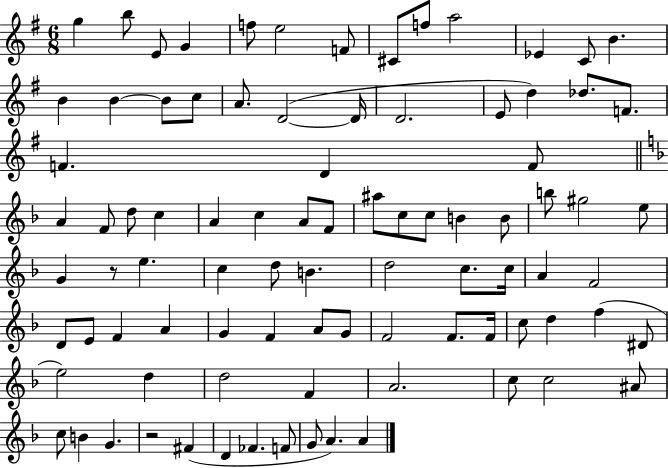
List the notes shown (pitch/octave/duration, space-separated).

G5/q B5/e E4/e G4/q F5/e E5/h F4/e C#4/e F5/e A5/h Eb4/q C4/e B4/q. B4/q B4/q B4/e C5/e A4/e. D4/h D4/s D4/h. E4/e D5/q Db5/e. F4/e. F4/q. D4/q F4/e A4/q F4/e D5/e C5/q A4/q C5/q A4/e F4/e A#5/e C5/e C5/e B4/q B4/e B5/e G#5/h E5/e G4/q R/e E5/q. C5/q D5/e B4/q. D5/h C5/e. C5/s A4/q F4/h D4/e E4/e F4/q A4/q G4/q F4/q A4/e G4/e F4/h F4/e. F4/s C5/e D5/q F5/q D#4/e E5/h D5/q D5/h F4/q A4/h. C5/e C5/h A#4/e C5/e B4/q G4/q. R/h F#4/q D4/q Fb4/q. F4/e G4/e A4/q. A4/q